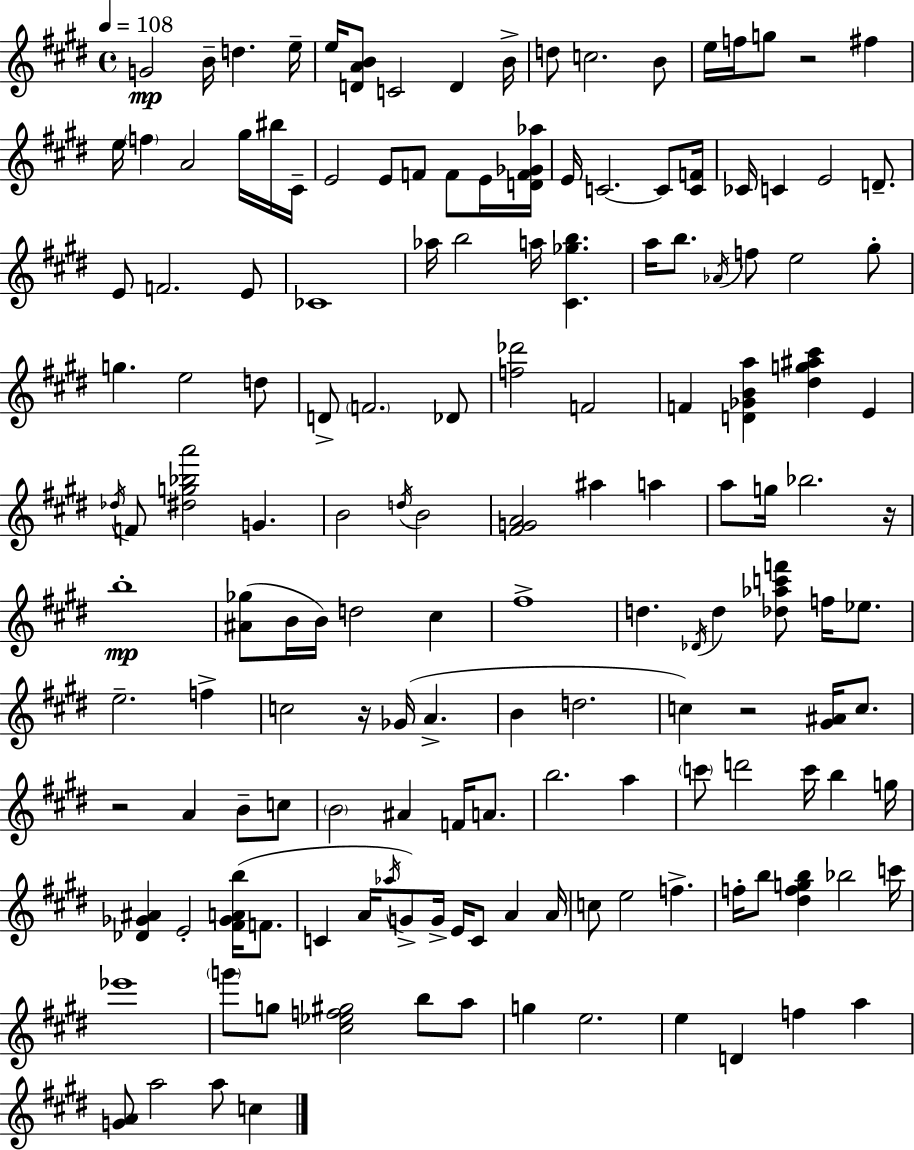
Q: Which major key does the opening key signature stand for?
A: E major